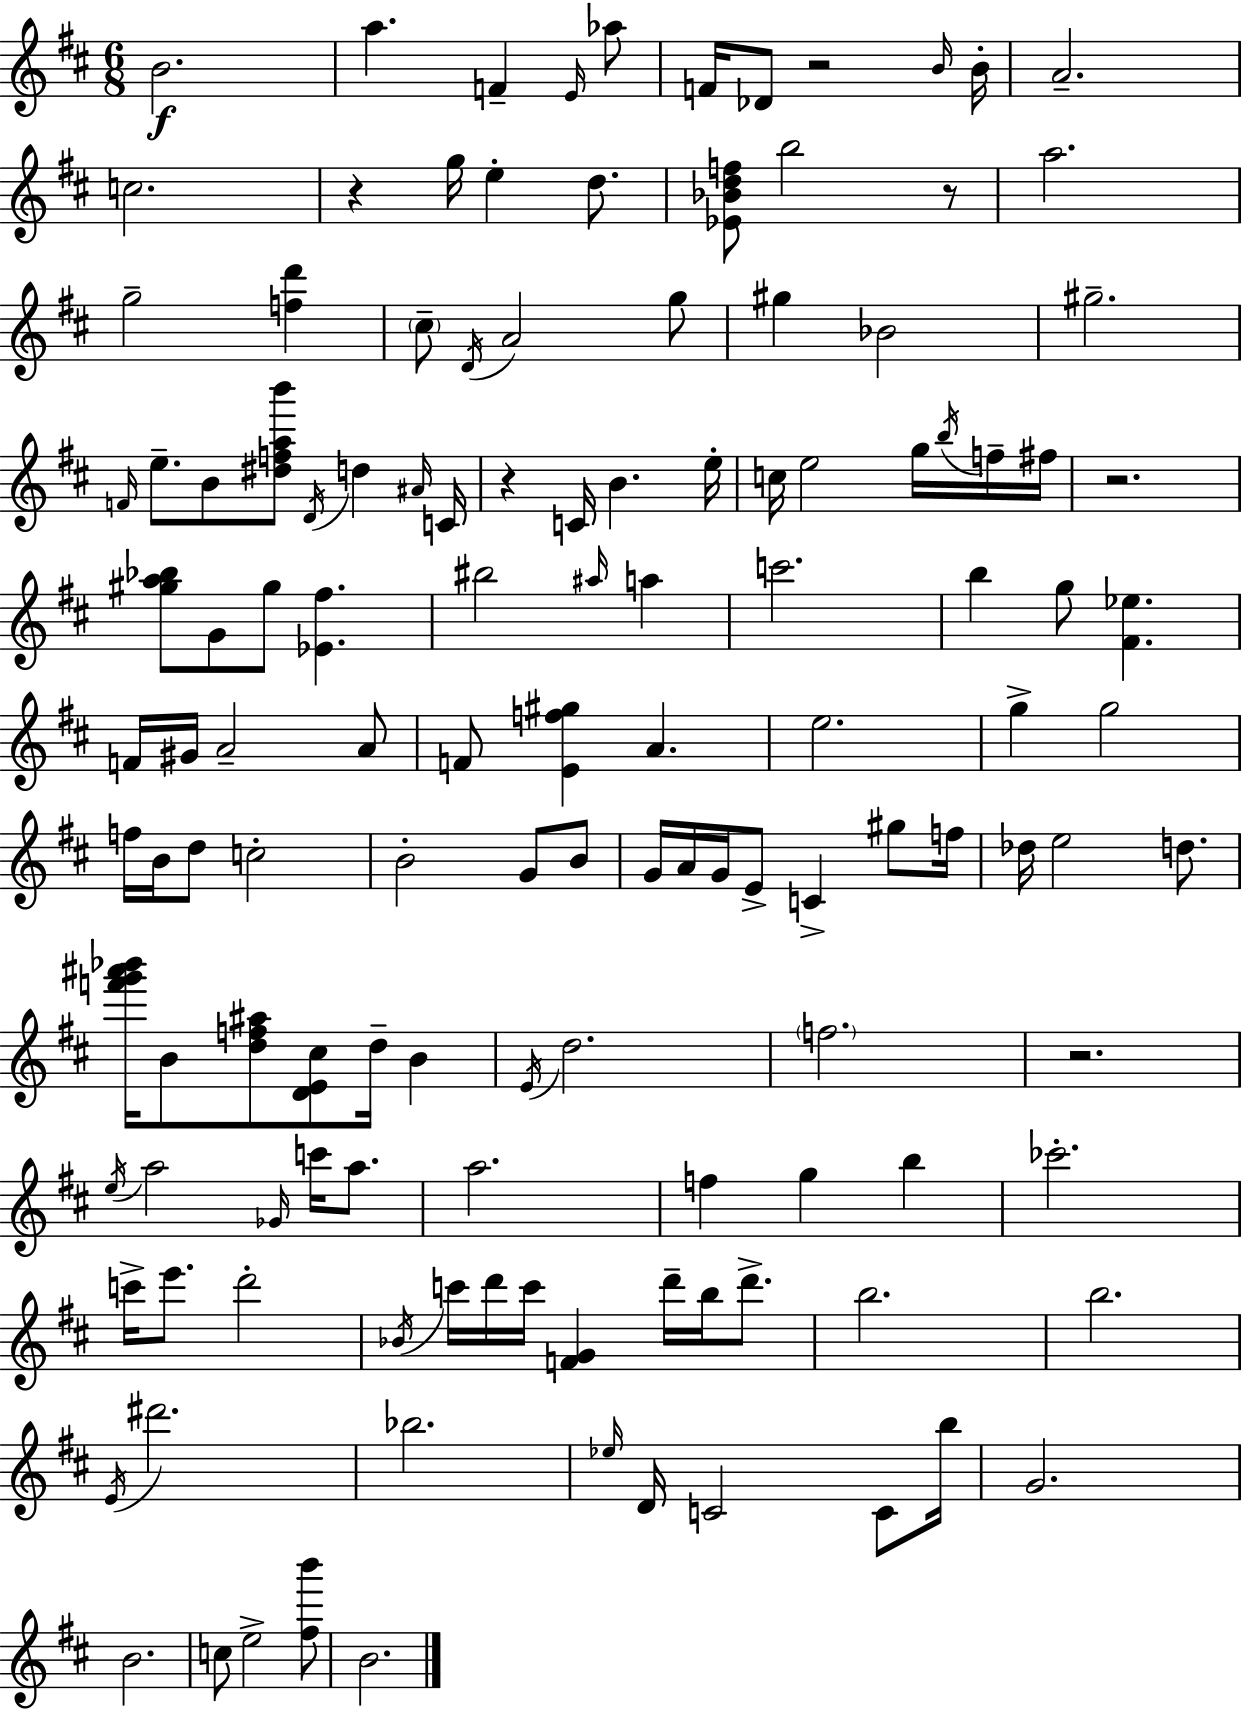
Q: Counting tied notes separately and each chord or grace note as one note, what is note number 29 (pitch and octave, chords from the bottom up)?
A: B4